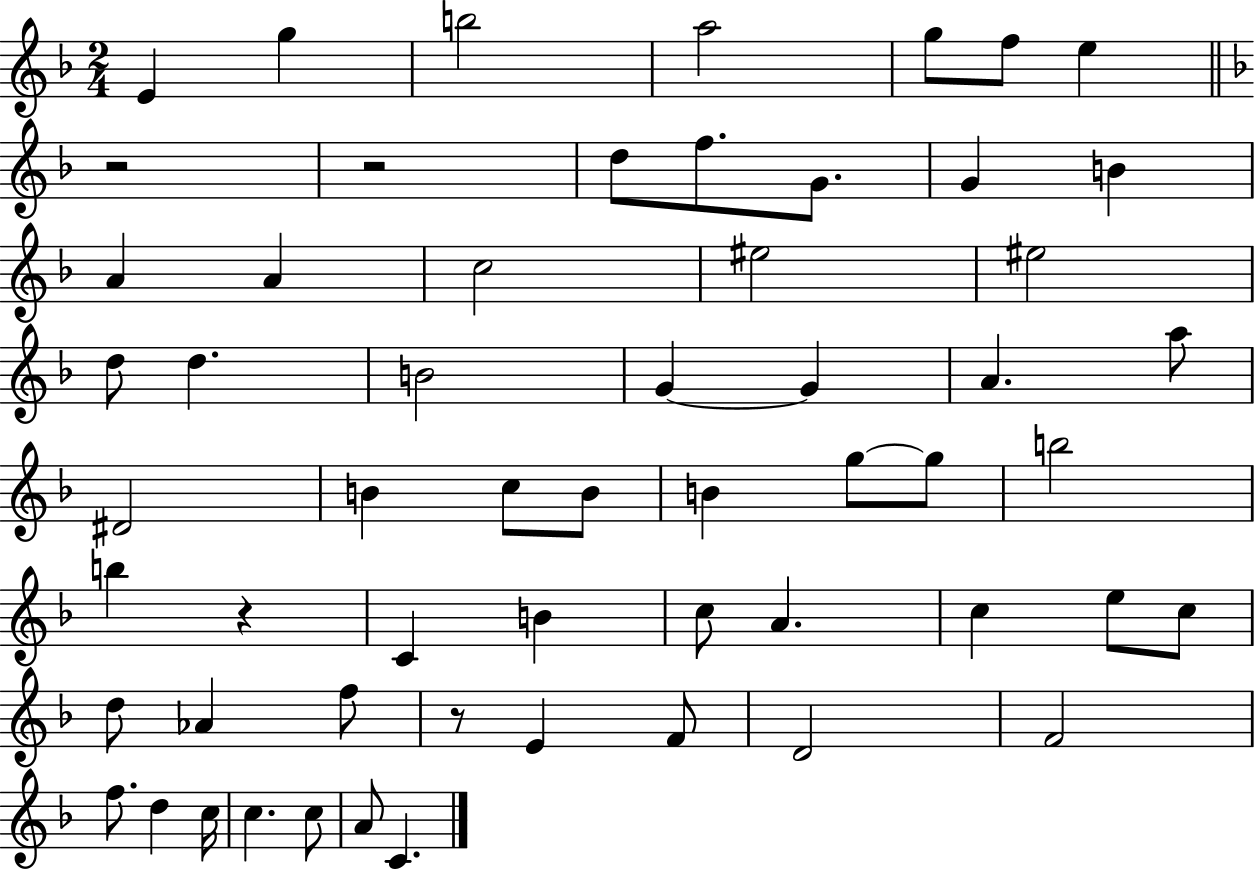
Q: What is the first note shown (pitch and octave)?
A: E4